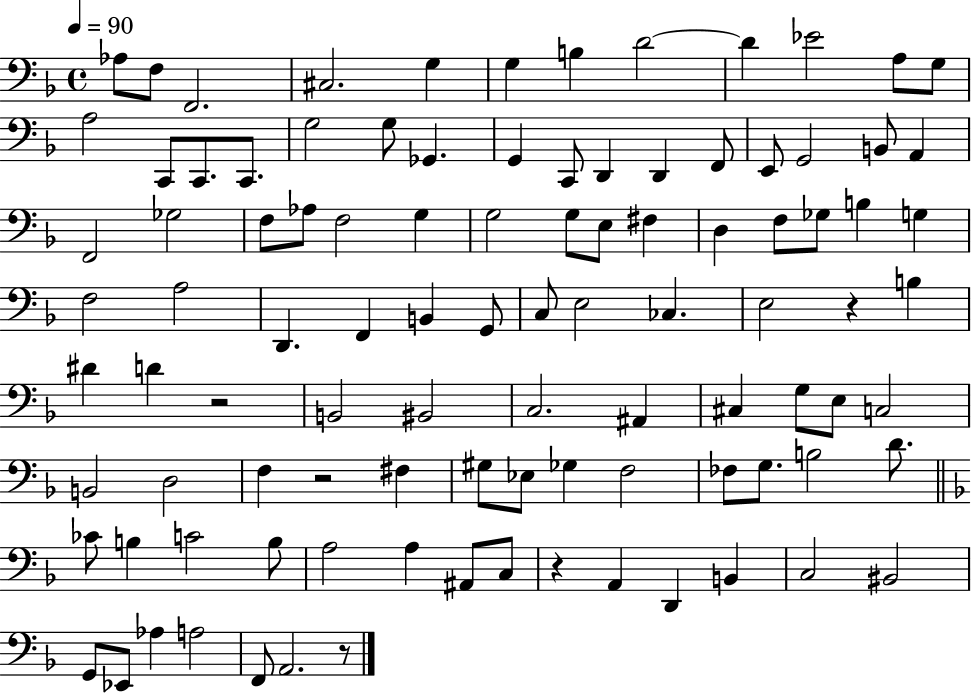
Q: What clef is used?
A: bass